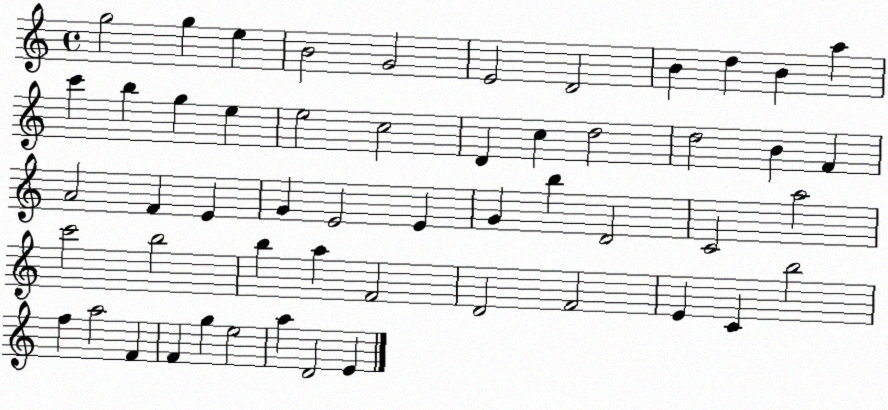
X:1
T:
M:C
L:1/8
K:C
g4 g2 e2 | B4 G4 | E4 D4 | B2 d2 B2 a2 |
c'2 b2 g2 e2 | e4 c4 | D2 c2 d4 | d4 B2 F2 |
A4 F2 E2 | G2 E4 E2 | G2 b2 D4 | C4 a4 |
c'4 b4 | b2 a2 F4 | D4 F4 | E2 C2 b4 |
f2 a4 F2 | F2 g2 e4 | a2 D4 E2 |]